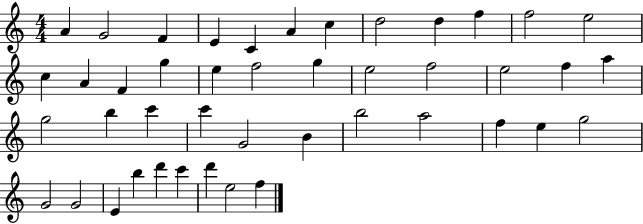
A4/q G4/h F4/q E4/q C4/q A4/q C5/q D5/h D5/q F5/q F5/h E5/h C5/q A4/q F4/q G5/q E5/q F5/h G5/q E5/h F5/h E5/h F5/q A5/q G5/h B5/q C6/q C6/q G4/h B4/q B5/h A5/h F5/q E5/q G5/h G4/h G4/h E4/q B5/q D6/q C6/q D6/q E5/h F5/q